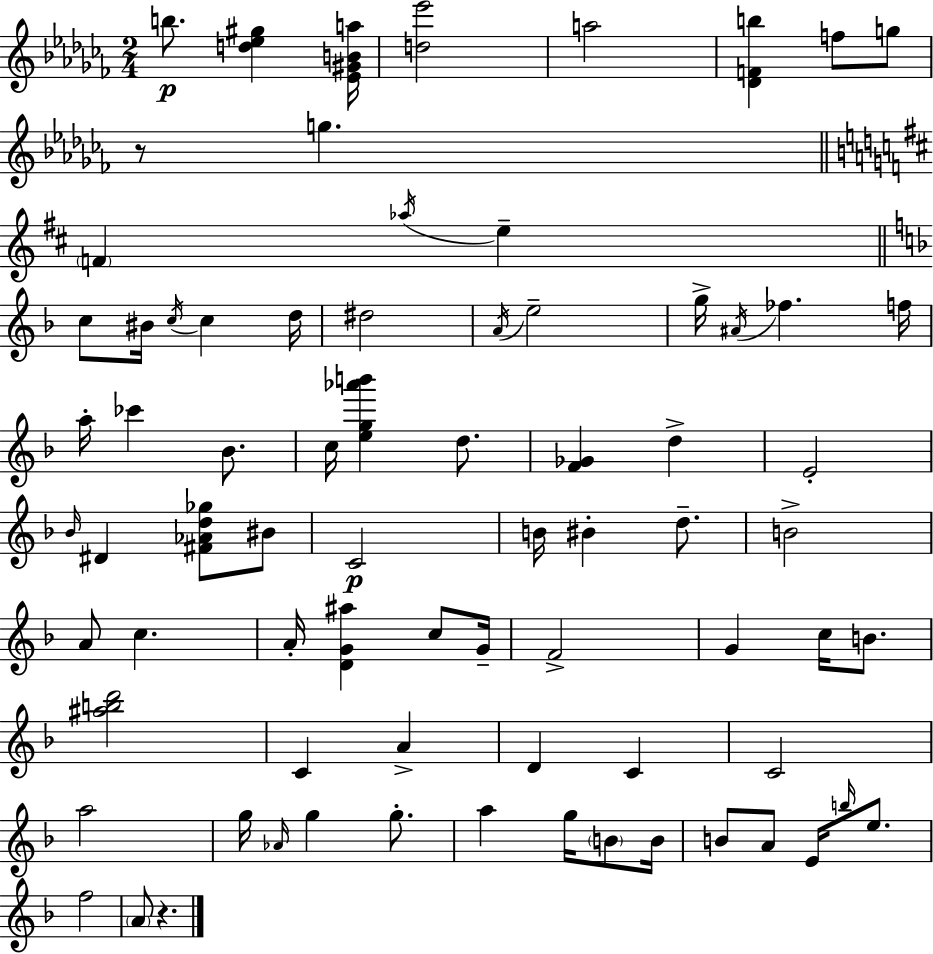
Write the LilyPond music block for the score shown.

{
  \clef treble
  \numericTimeSignature
  \time 2/4
  \key aes \minor
  b''8.\p <d'' ees'' gis''>4 <ees' gis' b' a''>16 | <d'' ees'''>2 | a''2 | <des' f' b''>4 f''8 g''8 | \break r8 g''4. | \bar "||" \break \key d \major \parenthesize f'4 \acciaccatura { aes''16 } e''4-- | \bar "||" \break \key d \minor c''8 bis'16 \acciaccatura { c''16 } c''4 d''16 | dis''2 | \acciaccatura { a'16 } e''2-- | g''16-> \acciaccatura { ais'16 } fes''4. f''16 | \break a''16-. ces'''4 bes'8. | c''16 <e'' g'' aes''' b'''>4 d''8. | <f' ges'>4 d''4-> | e'2-. | \break \grace { bes'16 } dis'4 <fis' aes' d'' ges''>8 bis'8 | c'2\p | b'16 bis'4-. d''8.-- | b'2-> | \break a'8 c''4. | a'16-. <d' g' ais''>4 c''8 g'16-- | f'2-> | g'4 c''16 b'8. | \break <ais'' b'' d'''>2 | c'4 a'4-> | d'4 c'4 | c'2 | \break a''2 | g''16 \grace { aes'16 } g''4 g''8.-. | a''4 g''16 \parenthesize b'8 b'16 | b'8 a'8 e'16 \grace { b''16 } e''8. | \break f''2 | \parenthesize a'8 r4. | \bar "|."
}